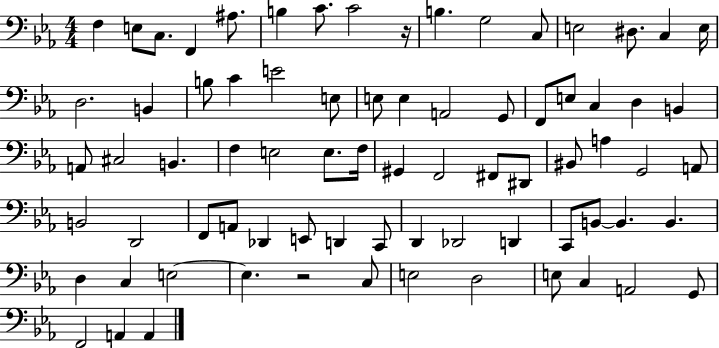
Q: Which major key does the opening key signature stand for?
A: Eb major